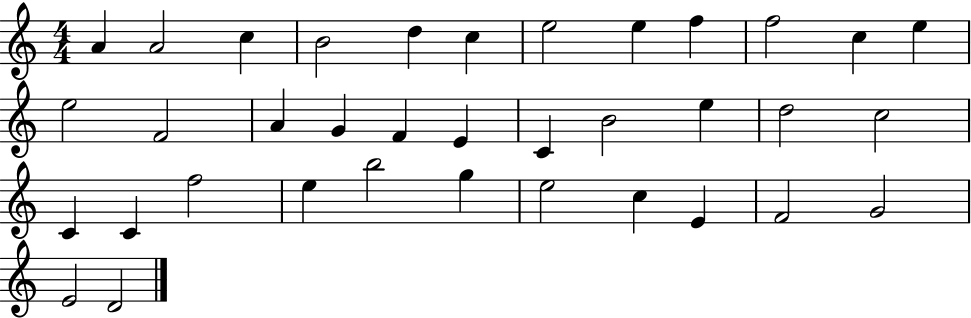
{
  \clef treble
  \numericTimeSignature
  \time 4/4
  \key c \major
  a'4 a'2 c''4 | b'2 d''4 c''4 | e''2 e''4 f''4 | f''2 c''4 e''4 | \break e''2 f'2 | a'4 g'4 f'4 e'4 | c'4 b'2 e''4 | d''2 c''2 | \break c'4 c'4 f''2 | e''4 b''2 g''4 | e''2 c''4 e'4 | f'2 g'2 | \break e'2 d'2 | \bar "|."
}